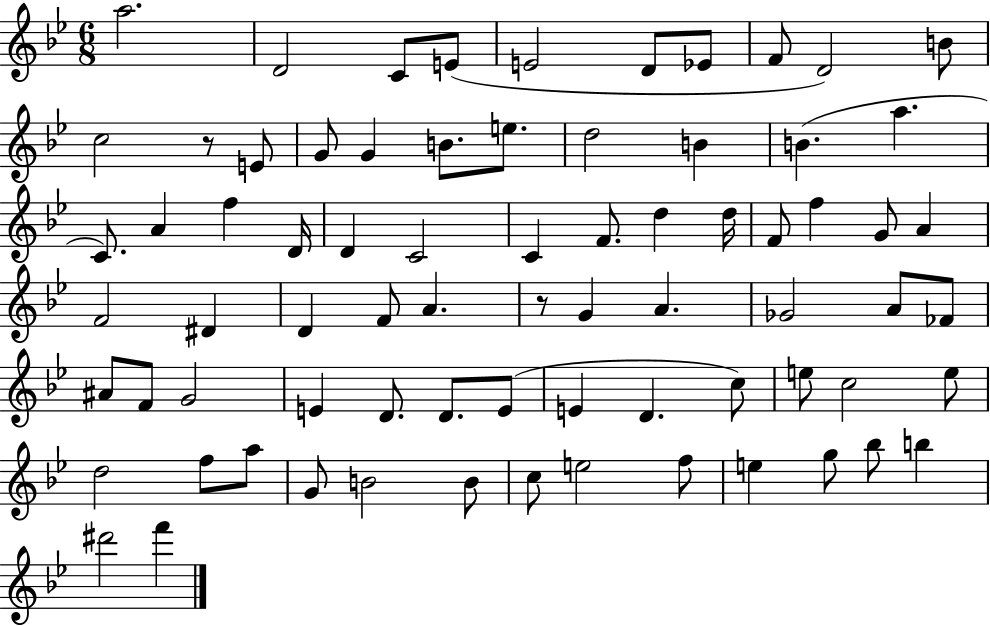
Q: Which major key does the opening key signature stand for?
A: Bb major